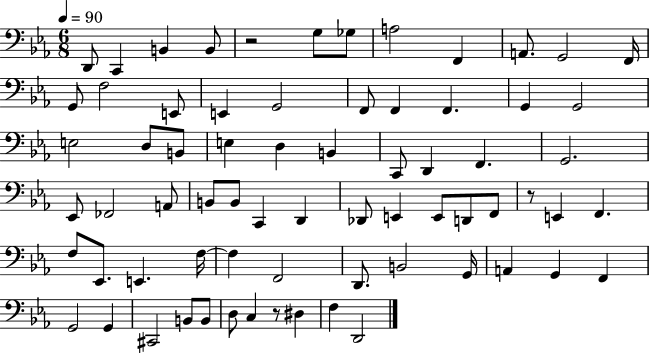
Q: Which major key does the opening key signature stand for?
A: Eb major